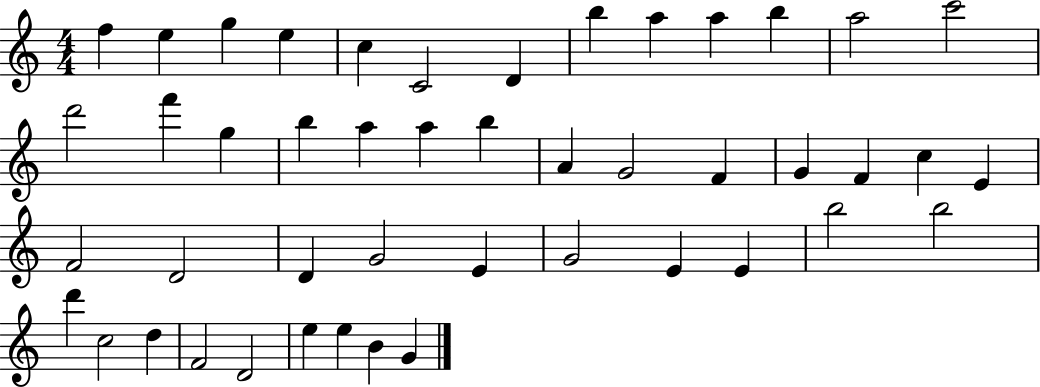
F5/q E5/q G5/q E5/q C5/q C4/h D4/q B5/q A5/q A5/q B5/q A5/h C6/h D6/h F6/q G5/q B5/q A5/q A5/q B5/q A4/q G4/h F4/q G4/q F4/q C5/q E4/q F4/h D4/h D4/q G4/h E4/q G4/h E4/q E4/q B5/h B5/h D6/q C5/h D5/q F4/h D4/h E5/q E5/q B4/q G4/q